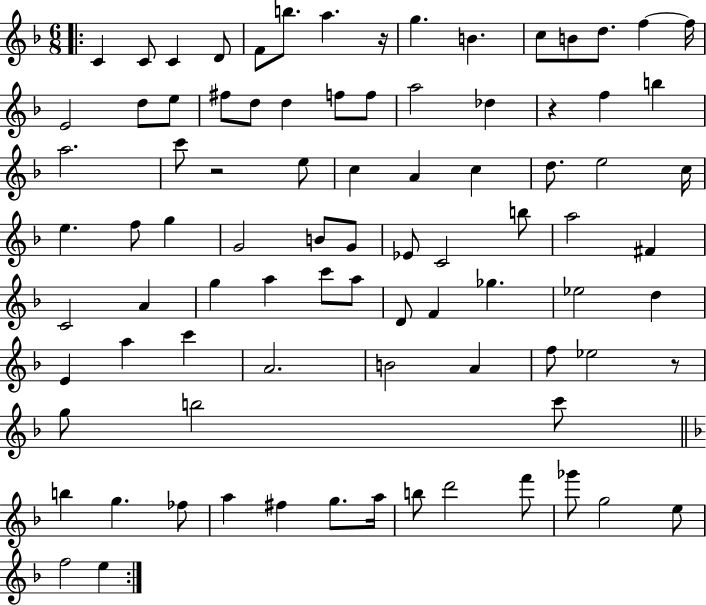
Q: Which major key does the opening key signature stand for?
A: F major